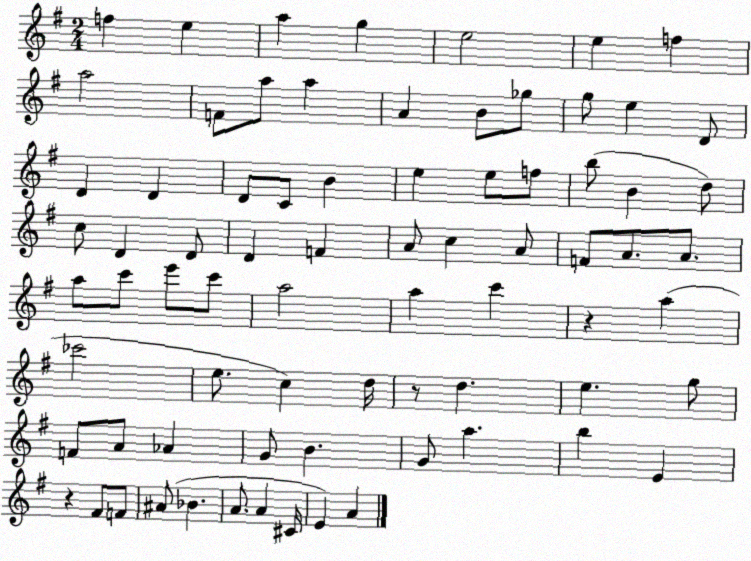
X:1
T:
M:2/4
L:1/8
K:G
=f2 e2 | a2 g2 | e4 | e2 =f2 |
a4 | =F a a2 | A2 B _g | g e2 D |
D2 D2 | D C B2 | e2 e =f | (b B2 d) |
c D2 D | D2 =F2 | A c2 A | =F A3/2 A3/2 |
a c' e' c' | a4 | a2 c'2 | z2 (a2 |
_c'4 | e3/2 c2) d/2 | z d3 | e3 g |
=F A _A2 | G B3 | G a3 | b2 E2 |
z2 F =F | (^A _B3 | A3/2 A2 ^C/2 | E2) A2 |]